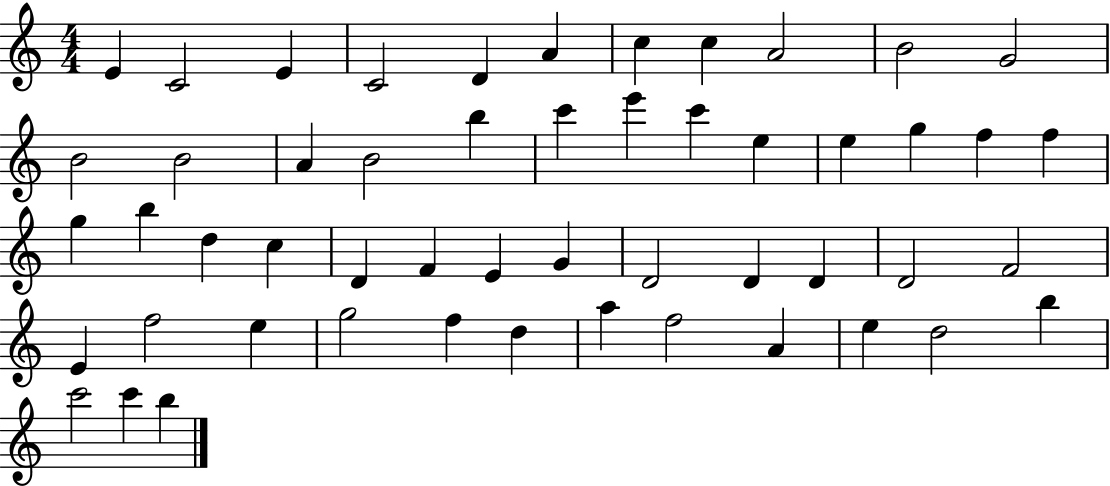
E4/q C4/h E4/q C4/h D4/q A4/q C5/q C5/q A4/h B4/h G4/h B4/h B4/h A4/q B4/h B5/q C6/q E6/q C6/q E5/q E5/q G5/q F5/q F5/q G5/q B5/q D5/q C5/q D4/q F4/q E4/q G4/q D4/h D4/q D4/q D4/h F4/h E4/q F5/h E5/q G5/h F5/q D5/q A5/q F5/h A4/q E5/q D5/h B5/q C6/h C6/q B5/q